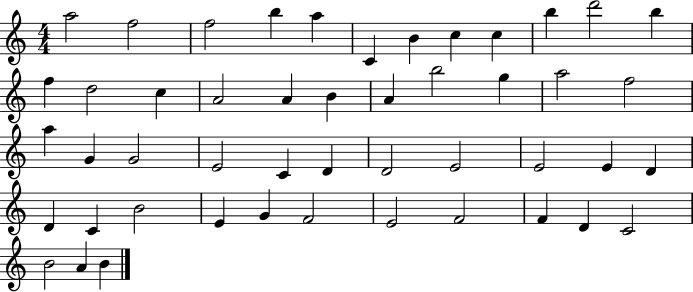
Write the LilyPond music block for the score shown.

{
  \clef treble
  \numericTimeSignature
  \time 4/4
  \key c \major
  a''2 f''2 | f''2 b''4 a''4 | c'4 b'4 c''4 c''4 | b''4 d'''2 b''4 | \break f''4 d''2 c''4 | a'2 a'4 b'4 | a'4 b''2 g''4 | a''2 f''2 | \break a''4 g'4 g'2 | e'2 c'4 d'4 | d'2 e'2 | e'2 e'4 d'4 | \break d'4 c'4 b'2 | e'4 g'4 f'2 | e'2 f'2 | f'4 d'4 c'2 | \break b'2 a'4 b'4 | \bar "|."
}